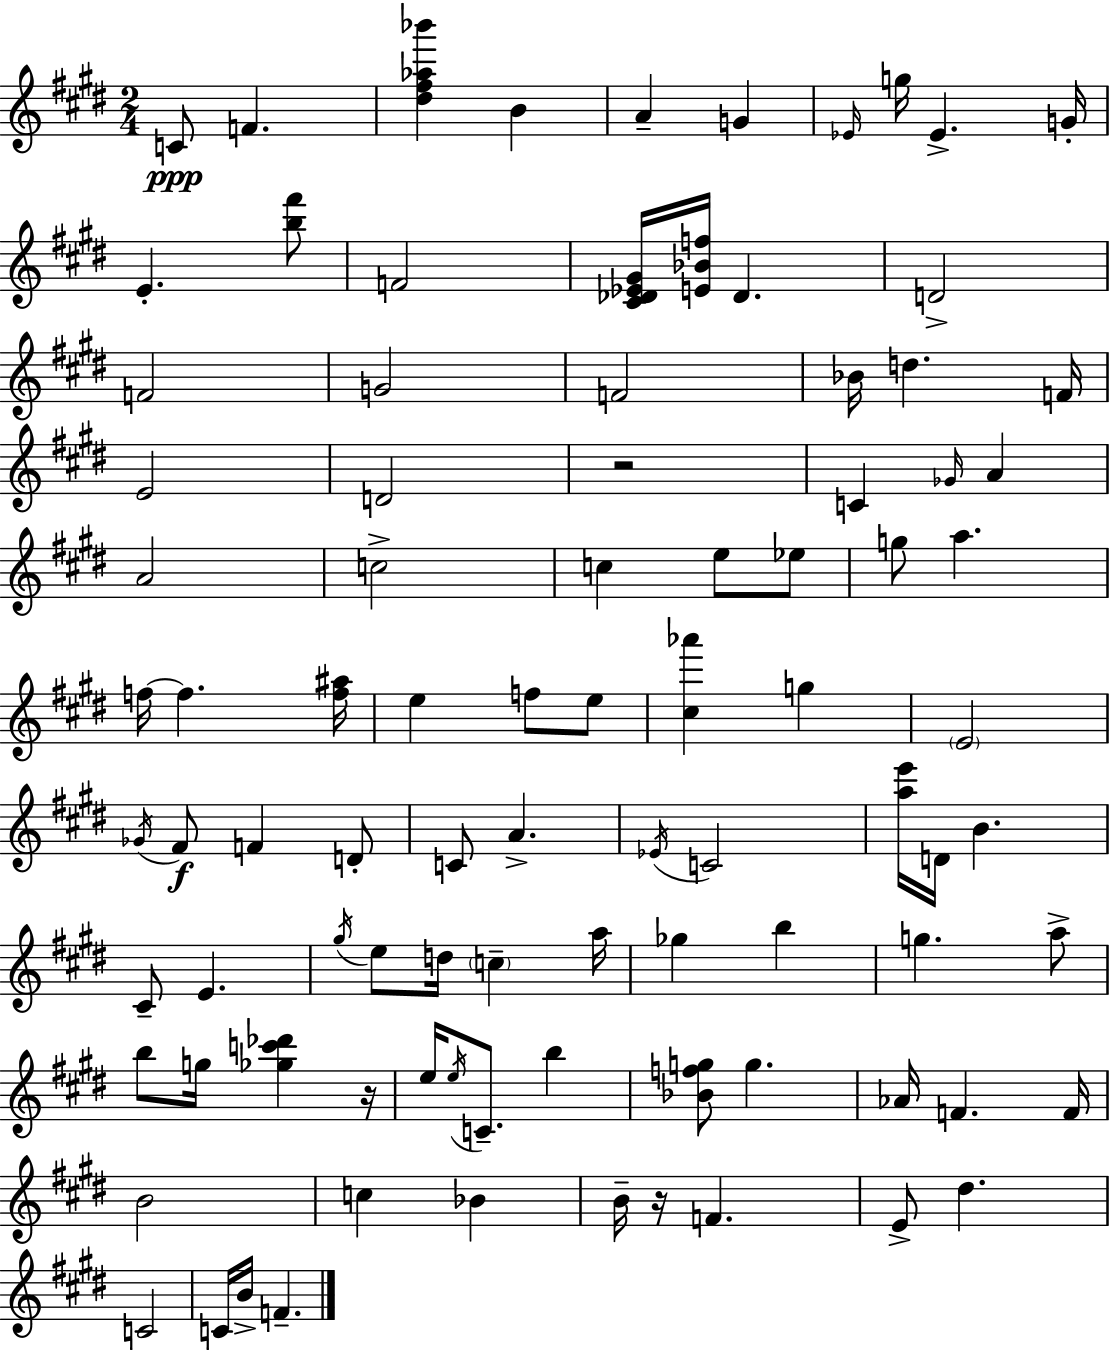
X:1
T:
M:2/4
L:1/8
K:E
!ppp!=C =F3 | [df_a_b']2 =B2 | !tenuto!A2 =G2 | {_E/2} =g/2 !accent!_E3 .=G/2 |
.E3 [bf'] | =F4 | [C_D_EG]/2 [=E_B=f]/2 _D3 | !accent!=D4 |
=F4 | =G4 | =F4 | _B/2 =d3 =F/2 |
E4 | =D4 | z4 | =C2 {_G/2} A2 |
A4 | !accent!=c4 | =c2 e _e | =g a3 |
=f/2- =f3 [=f^a]/2 | e2 =f e | [c_a']2 =g2 | E4 |
{/_G/2} !f!F =F2 .=D | =C !accent!A3 | {/_E/2} =C4 | [ae']/2 =D/2 B3 |
!tenuto!C E3 | {/g/2} e =d/2 !tenuto!=c2 a/2 | _g2 b2 | =g3 !accent!a |
b =g/2 [_g=c'_d']2 z/2 | e/2 {/e/2} !tenuto!=C3/2 b2 | [_B=f=g] =g3 | _A/2 =F3 =F/2 |
B4 | =c2 _B2 | !tenuto!B/2 z/2 =F3 | !accent!E d3 |
=C4 | =C/2 !accent!B/2 !tenuto!=F3 |]